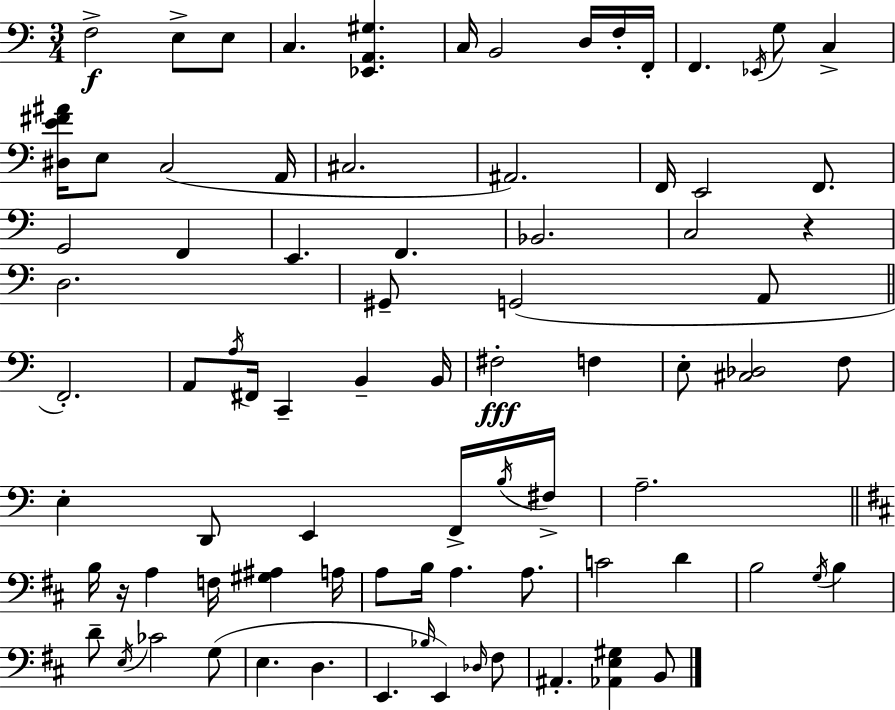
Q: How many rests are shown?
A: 2